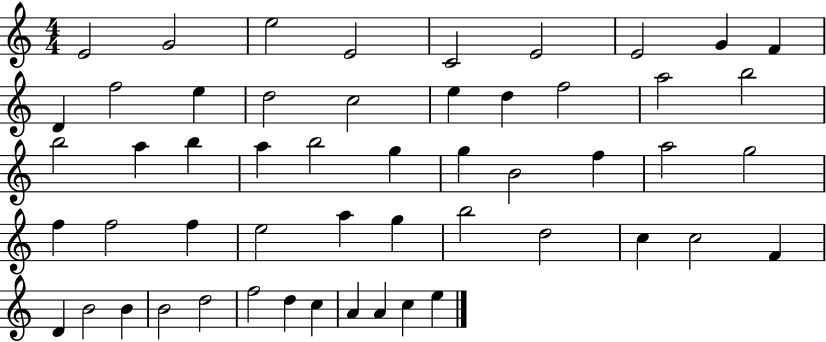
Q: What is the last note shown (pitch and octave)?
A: E5